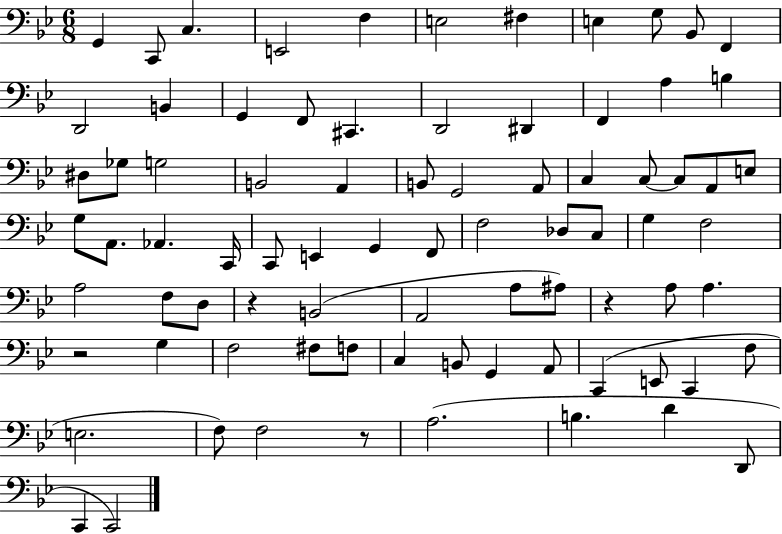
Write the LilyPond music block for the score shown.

{
  \clef bass
  \numericTimeSignature
  \time 6/8
  \key bes \major
  g,4 c,8 c4. | e,2 f4 | e2 fis4 | e4 g8 bes,8 f,4 | \break d,2 b,4 | g,4 f,8 cis,4. | d,2 dis,4 | f,4 a4 b4 | \break dis8 ges8 g2 | b,2 a,4 | b,8 g,2 a,8 | c4 c8~ c8 a,8 e8 | \break g8 a,8. aes,4. c,16 | c,8 e,4 g,4 f,8 | f2 des8 c8 | g4 f2 | \break a2 f8 d8 | r4 b,2( | a,2 a8 ais8) | r4 a8 a4. | \break r2 g4 | f2 fis8 f8 | c4 b,8 g,4 a,8 | c,4( e,8 c,4 f8 | \break e2. | f8) f2 r8 | a2.( | b4. d'4 d,8 | \break c,4 c,2) | \bar "|."
}